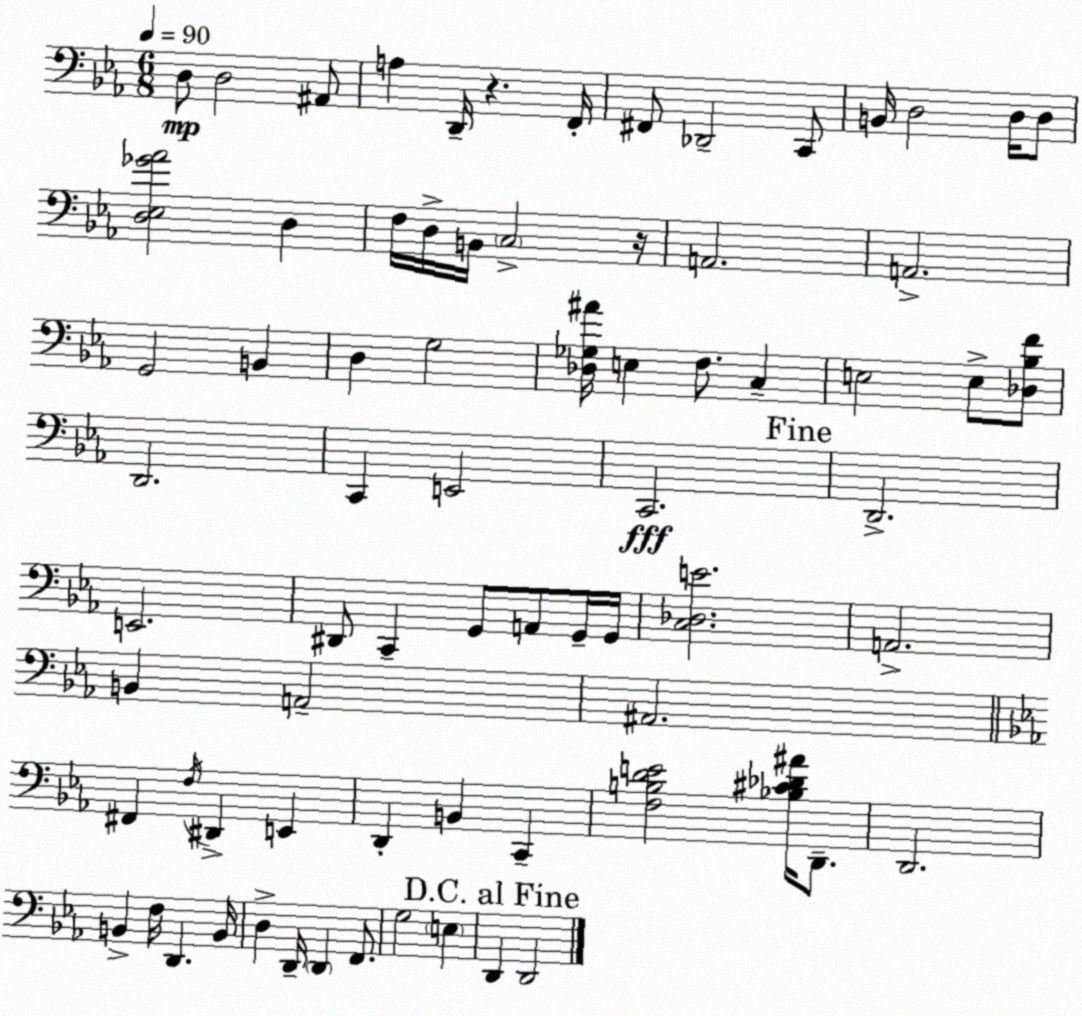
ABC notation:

X:1
T:
M:6/8
L:1/8
Q:1/4=90
K:Cm clef=bass
!mp!D, D,4 ^A,, | =A,2 !tenuto!D,,/2 z3 .F,,/2 | ^F,, !tenuto!_D,,4 C,, | =B,,/2 D,4 D,/2 D, |
[D,E,_GA]4 D,2 | F,/2 !accent!D,/2 =B,,/2 !accent!C,4 z/2 | =A,,6 | !accent!=A,,6 |
G,,4 =B,,2 | D,2 G,4 | [_D,_G,^A]/2 =E,2 F,3/2 !tenuto!C,2 | =E,4 !accent!=E, [_D,B,F] |
D,,6 | C,,2 =E,,4 | !fff!C,,6 "^Fine"| !accent!D,,6 |
=E,,6 | ^D,, !tenuto!C,,2 G,, =A,, !tenuto!G,,/2 G,,/2 | [C,_D,=E]6 | !accent!=A,,6 |
=B,,2 !tenuto!=A,,4 | ^A,,6 ||
K:Cm clef=bass
^F,,2 {/=F,/2} !accent!^D,,2 =E,,2 | .D,,2 =B,,2 !tenuto!C,,2 | [F,=B,D=E]4 [_B,^C_D^A]/2 !tenuto!=D,,3/2 | D,,6 |
!accent!=B,,2 F,/2 D,,3 =B,,/2 | !accent!D,2 !tenuto!D,,/2 D,,2 F,,3/2 | G,4 =E,2 | D,,2 D,,4 "^D.C. al Fine"|]